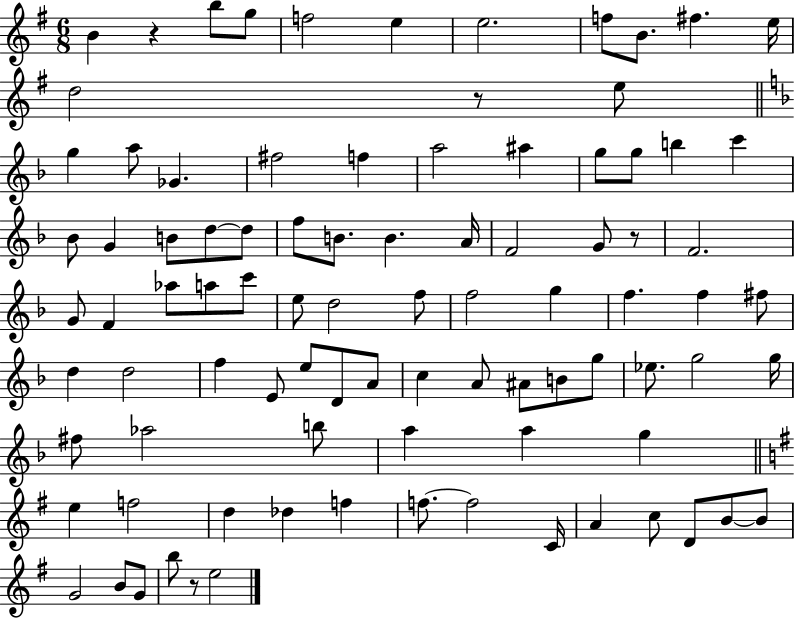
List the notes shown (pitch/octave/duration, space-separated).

B4/q R/q B5/e G5/e F5/h E5/q E5/h. F5/e B4/e. F#5/q. E5/s D5/h R/e E5/e G5/q A5/e Gb4/q. F#5/h F5/q A5/h A#5/q G5/e G5/e B5/q C6/q Bb4/e G4/q B4/e D5/e D5/e F5/e B4/e. B4/q. A4/s F4/h G4/e R/e F4/h. G4/e F4/q Ab5/e A5/e C6/e E5/e D5/h F5/e F5/h G5/q F5/q. F5/q F#5/e D5/q D5/h F5/q E4/e E5/e D4/e A4/e C5/q A4/e A#4/e B4/e G5/e Eb5/e. G5/h G5/s F#5/e Ab5/h B5/e A5/q A5/q G5/q E5/q F5/h D5/q Db5/q F5/q F5/e. F5/h C4/s A4/q C5/e D4/e B4/e B4/e G4/h B4/e G4/e B5/e R/e E5/h